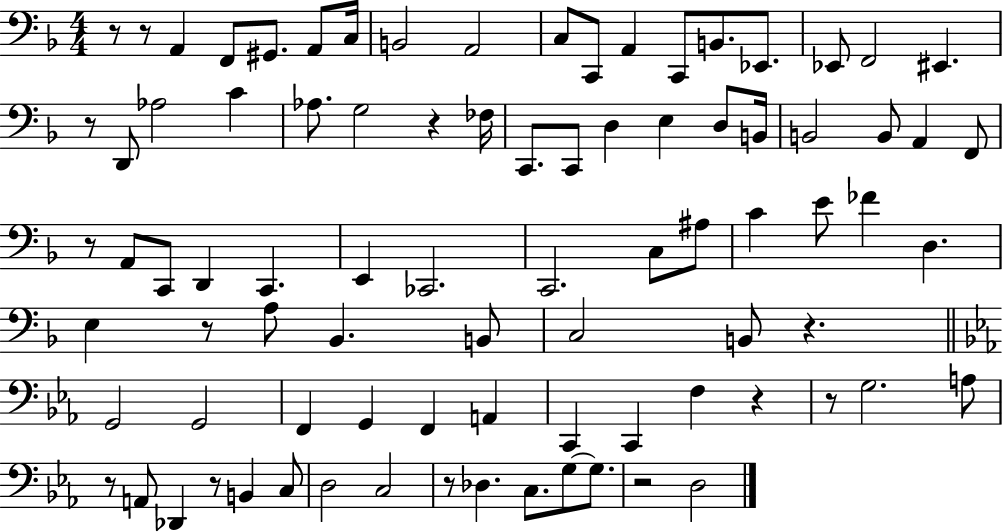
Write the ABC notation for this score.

X:1
T:
M:4/4
L:1/8
K:F clef=bass
z z A,,2 F,, ^G,,3/2 A,, C,/2 | =B,,4 A,,4 | C, C,, A,,2 C,, =B,,3/2 _E,,3/2 | _E,, F,,4 ^E,,3 |
z D,, _A,4 C2 | _A,3/2 G,4 z2 _F,/2 | C,,3/2 C,, D,2 E,2 D, =B,,/2 | =B,,4 =B,, A,,2 F,, |
z A,, C,, D,,2 C,,3 | E,,2 _C,,6 | C,,6 C, ^A, | C2 E _F2 D,3 |
E,2 z A, B,,3 =B,, | C,4 =B,, z3 ||
K:Eb clef=bass
G,,4 G,,4 | F,,2 G,,2 F,,2 =A,,2 | C,,2 C,,2 F,2 z2 | z G,6 =A, |
z =A,, _D,,2 z =B,,2 C, | D,4 C,4 | z _D,3 C,3/2 G,- G,3/2 | z4 D,4 |]